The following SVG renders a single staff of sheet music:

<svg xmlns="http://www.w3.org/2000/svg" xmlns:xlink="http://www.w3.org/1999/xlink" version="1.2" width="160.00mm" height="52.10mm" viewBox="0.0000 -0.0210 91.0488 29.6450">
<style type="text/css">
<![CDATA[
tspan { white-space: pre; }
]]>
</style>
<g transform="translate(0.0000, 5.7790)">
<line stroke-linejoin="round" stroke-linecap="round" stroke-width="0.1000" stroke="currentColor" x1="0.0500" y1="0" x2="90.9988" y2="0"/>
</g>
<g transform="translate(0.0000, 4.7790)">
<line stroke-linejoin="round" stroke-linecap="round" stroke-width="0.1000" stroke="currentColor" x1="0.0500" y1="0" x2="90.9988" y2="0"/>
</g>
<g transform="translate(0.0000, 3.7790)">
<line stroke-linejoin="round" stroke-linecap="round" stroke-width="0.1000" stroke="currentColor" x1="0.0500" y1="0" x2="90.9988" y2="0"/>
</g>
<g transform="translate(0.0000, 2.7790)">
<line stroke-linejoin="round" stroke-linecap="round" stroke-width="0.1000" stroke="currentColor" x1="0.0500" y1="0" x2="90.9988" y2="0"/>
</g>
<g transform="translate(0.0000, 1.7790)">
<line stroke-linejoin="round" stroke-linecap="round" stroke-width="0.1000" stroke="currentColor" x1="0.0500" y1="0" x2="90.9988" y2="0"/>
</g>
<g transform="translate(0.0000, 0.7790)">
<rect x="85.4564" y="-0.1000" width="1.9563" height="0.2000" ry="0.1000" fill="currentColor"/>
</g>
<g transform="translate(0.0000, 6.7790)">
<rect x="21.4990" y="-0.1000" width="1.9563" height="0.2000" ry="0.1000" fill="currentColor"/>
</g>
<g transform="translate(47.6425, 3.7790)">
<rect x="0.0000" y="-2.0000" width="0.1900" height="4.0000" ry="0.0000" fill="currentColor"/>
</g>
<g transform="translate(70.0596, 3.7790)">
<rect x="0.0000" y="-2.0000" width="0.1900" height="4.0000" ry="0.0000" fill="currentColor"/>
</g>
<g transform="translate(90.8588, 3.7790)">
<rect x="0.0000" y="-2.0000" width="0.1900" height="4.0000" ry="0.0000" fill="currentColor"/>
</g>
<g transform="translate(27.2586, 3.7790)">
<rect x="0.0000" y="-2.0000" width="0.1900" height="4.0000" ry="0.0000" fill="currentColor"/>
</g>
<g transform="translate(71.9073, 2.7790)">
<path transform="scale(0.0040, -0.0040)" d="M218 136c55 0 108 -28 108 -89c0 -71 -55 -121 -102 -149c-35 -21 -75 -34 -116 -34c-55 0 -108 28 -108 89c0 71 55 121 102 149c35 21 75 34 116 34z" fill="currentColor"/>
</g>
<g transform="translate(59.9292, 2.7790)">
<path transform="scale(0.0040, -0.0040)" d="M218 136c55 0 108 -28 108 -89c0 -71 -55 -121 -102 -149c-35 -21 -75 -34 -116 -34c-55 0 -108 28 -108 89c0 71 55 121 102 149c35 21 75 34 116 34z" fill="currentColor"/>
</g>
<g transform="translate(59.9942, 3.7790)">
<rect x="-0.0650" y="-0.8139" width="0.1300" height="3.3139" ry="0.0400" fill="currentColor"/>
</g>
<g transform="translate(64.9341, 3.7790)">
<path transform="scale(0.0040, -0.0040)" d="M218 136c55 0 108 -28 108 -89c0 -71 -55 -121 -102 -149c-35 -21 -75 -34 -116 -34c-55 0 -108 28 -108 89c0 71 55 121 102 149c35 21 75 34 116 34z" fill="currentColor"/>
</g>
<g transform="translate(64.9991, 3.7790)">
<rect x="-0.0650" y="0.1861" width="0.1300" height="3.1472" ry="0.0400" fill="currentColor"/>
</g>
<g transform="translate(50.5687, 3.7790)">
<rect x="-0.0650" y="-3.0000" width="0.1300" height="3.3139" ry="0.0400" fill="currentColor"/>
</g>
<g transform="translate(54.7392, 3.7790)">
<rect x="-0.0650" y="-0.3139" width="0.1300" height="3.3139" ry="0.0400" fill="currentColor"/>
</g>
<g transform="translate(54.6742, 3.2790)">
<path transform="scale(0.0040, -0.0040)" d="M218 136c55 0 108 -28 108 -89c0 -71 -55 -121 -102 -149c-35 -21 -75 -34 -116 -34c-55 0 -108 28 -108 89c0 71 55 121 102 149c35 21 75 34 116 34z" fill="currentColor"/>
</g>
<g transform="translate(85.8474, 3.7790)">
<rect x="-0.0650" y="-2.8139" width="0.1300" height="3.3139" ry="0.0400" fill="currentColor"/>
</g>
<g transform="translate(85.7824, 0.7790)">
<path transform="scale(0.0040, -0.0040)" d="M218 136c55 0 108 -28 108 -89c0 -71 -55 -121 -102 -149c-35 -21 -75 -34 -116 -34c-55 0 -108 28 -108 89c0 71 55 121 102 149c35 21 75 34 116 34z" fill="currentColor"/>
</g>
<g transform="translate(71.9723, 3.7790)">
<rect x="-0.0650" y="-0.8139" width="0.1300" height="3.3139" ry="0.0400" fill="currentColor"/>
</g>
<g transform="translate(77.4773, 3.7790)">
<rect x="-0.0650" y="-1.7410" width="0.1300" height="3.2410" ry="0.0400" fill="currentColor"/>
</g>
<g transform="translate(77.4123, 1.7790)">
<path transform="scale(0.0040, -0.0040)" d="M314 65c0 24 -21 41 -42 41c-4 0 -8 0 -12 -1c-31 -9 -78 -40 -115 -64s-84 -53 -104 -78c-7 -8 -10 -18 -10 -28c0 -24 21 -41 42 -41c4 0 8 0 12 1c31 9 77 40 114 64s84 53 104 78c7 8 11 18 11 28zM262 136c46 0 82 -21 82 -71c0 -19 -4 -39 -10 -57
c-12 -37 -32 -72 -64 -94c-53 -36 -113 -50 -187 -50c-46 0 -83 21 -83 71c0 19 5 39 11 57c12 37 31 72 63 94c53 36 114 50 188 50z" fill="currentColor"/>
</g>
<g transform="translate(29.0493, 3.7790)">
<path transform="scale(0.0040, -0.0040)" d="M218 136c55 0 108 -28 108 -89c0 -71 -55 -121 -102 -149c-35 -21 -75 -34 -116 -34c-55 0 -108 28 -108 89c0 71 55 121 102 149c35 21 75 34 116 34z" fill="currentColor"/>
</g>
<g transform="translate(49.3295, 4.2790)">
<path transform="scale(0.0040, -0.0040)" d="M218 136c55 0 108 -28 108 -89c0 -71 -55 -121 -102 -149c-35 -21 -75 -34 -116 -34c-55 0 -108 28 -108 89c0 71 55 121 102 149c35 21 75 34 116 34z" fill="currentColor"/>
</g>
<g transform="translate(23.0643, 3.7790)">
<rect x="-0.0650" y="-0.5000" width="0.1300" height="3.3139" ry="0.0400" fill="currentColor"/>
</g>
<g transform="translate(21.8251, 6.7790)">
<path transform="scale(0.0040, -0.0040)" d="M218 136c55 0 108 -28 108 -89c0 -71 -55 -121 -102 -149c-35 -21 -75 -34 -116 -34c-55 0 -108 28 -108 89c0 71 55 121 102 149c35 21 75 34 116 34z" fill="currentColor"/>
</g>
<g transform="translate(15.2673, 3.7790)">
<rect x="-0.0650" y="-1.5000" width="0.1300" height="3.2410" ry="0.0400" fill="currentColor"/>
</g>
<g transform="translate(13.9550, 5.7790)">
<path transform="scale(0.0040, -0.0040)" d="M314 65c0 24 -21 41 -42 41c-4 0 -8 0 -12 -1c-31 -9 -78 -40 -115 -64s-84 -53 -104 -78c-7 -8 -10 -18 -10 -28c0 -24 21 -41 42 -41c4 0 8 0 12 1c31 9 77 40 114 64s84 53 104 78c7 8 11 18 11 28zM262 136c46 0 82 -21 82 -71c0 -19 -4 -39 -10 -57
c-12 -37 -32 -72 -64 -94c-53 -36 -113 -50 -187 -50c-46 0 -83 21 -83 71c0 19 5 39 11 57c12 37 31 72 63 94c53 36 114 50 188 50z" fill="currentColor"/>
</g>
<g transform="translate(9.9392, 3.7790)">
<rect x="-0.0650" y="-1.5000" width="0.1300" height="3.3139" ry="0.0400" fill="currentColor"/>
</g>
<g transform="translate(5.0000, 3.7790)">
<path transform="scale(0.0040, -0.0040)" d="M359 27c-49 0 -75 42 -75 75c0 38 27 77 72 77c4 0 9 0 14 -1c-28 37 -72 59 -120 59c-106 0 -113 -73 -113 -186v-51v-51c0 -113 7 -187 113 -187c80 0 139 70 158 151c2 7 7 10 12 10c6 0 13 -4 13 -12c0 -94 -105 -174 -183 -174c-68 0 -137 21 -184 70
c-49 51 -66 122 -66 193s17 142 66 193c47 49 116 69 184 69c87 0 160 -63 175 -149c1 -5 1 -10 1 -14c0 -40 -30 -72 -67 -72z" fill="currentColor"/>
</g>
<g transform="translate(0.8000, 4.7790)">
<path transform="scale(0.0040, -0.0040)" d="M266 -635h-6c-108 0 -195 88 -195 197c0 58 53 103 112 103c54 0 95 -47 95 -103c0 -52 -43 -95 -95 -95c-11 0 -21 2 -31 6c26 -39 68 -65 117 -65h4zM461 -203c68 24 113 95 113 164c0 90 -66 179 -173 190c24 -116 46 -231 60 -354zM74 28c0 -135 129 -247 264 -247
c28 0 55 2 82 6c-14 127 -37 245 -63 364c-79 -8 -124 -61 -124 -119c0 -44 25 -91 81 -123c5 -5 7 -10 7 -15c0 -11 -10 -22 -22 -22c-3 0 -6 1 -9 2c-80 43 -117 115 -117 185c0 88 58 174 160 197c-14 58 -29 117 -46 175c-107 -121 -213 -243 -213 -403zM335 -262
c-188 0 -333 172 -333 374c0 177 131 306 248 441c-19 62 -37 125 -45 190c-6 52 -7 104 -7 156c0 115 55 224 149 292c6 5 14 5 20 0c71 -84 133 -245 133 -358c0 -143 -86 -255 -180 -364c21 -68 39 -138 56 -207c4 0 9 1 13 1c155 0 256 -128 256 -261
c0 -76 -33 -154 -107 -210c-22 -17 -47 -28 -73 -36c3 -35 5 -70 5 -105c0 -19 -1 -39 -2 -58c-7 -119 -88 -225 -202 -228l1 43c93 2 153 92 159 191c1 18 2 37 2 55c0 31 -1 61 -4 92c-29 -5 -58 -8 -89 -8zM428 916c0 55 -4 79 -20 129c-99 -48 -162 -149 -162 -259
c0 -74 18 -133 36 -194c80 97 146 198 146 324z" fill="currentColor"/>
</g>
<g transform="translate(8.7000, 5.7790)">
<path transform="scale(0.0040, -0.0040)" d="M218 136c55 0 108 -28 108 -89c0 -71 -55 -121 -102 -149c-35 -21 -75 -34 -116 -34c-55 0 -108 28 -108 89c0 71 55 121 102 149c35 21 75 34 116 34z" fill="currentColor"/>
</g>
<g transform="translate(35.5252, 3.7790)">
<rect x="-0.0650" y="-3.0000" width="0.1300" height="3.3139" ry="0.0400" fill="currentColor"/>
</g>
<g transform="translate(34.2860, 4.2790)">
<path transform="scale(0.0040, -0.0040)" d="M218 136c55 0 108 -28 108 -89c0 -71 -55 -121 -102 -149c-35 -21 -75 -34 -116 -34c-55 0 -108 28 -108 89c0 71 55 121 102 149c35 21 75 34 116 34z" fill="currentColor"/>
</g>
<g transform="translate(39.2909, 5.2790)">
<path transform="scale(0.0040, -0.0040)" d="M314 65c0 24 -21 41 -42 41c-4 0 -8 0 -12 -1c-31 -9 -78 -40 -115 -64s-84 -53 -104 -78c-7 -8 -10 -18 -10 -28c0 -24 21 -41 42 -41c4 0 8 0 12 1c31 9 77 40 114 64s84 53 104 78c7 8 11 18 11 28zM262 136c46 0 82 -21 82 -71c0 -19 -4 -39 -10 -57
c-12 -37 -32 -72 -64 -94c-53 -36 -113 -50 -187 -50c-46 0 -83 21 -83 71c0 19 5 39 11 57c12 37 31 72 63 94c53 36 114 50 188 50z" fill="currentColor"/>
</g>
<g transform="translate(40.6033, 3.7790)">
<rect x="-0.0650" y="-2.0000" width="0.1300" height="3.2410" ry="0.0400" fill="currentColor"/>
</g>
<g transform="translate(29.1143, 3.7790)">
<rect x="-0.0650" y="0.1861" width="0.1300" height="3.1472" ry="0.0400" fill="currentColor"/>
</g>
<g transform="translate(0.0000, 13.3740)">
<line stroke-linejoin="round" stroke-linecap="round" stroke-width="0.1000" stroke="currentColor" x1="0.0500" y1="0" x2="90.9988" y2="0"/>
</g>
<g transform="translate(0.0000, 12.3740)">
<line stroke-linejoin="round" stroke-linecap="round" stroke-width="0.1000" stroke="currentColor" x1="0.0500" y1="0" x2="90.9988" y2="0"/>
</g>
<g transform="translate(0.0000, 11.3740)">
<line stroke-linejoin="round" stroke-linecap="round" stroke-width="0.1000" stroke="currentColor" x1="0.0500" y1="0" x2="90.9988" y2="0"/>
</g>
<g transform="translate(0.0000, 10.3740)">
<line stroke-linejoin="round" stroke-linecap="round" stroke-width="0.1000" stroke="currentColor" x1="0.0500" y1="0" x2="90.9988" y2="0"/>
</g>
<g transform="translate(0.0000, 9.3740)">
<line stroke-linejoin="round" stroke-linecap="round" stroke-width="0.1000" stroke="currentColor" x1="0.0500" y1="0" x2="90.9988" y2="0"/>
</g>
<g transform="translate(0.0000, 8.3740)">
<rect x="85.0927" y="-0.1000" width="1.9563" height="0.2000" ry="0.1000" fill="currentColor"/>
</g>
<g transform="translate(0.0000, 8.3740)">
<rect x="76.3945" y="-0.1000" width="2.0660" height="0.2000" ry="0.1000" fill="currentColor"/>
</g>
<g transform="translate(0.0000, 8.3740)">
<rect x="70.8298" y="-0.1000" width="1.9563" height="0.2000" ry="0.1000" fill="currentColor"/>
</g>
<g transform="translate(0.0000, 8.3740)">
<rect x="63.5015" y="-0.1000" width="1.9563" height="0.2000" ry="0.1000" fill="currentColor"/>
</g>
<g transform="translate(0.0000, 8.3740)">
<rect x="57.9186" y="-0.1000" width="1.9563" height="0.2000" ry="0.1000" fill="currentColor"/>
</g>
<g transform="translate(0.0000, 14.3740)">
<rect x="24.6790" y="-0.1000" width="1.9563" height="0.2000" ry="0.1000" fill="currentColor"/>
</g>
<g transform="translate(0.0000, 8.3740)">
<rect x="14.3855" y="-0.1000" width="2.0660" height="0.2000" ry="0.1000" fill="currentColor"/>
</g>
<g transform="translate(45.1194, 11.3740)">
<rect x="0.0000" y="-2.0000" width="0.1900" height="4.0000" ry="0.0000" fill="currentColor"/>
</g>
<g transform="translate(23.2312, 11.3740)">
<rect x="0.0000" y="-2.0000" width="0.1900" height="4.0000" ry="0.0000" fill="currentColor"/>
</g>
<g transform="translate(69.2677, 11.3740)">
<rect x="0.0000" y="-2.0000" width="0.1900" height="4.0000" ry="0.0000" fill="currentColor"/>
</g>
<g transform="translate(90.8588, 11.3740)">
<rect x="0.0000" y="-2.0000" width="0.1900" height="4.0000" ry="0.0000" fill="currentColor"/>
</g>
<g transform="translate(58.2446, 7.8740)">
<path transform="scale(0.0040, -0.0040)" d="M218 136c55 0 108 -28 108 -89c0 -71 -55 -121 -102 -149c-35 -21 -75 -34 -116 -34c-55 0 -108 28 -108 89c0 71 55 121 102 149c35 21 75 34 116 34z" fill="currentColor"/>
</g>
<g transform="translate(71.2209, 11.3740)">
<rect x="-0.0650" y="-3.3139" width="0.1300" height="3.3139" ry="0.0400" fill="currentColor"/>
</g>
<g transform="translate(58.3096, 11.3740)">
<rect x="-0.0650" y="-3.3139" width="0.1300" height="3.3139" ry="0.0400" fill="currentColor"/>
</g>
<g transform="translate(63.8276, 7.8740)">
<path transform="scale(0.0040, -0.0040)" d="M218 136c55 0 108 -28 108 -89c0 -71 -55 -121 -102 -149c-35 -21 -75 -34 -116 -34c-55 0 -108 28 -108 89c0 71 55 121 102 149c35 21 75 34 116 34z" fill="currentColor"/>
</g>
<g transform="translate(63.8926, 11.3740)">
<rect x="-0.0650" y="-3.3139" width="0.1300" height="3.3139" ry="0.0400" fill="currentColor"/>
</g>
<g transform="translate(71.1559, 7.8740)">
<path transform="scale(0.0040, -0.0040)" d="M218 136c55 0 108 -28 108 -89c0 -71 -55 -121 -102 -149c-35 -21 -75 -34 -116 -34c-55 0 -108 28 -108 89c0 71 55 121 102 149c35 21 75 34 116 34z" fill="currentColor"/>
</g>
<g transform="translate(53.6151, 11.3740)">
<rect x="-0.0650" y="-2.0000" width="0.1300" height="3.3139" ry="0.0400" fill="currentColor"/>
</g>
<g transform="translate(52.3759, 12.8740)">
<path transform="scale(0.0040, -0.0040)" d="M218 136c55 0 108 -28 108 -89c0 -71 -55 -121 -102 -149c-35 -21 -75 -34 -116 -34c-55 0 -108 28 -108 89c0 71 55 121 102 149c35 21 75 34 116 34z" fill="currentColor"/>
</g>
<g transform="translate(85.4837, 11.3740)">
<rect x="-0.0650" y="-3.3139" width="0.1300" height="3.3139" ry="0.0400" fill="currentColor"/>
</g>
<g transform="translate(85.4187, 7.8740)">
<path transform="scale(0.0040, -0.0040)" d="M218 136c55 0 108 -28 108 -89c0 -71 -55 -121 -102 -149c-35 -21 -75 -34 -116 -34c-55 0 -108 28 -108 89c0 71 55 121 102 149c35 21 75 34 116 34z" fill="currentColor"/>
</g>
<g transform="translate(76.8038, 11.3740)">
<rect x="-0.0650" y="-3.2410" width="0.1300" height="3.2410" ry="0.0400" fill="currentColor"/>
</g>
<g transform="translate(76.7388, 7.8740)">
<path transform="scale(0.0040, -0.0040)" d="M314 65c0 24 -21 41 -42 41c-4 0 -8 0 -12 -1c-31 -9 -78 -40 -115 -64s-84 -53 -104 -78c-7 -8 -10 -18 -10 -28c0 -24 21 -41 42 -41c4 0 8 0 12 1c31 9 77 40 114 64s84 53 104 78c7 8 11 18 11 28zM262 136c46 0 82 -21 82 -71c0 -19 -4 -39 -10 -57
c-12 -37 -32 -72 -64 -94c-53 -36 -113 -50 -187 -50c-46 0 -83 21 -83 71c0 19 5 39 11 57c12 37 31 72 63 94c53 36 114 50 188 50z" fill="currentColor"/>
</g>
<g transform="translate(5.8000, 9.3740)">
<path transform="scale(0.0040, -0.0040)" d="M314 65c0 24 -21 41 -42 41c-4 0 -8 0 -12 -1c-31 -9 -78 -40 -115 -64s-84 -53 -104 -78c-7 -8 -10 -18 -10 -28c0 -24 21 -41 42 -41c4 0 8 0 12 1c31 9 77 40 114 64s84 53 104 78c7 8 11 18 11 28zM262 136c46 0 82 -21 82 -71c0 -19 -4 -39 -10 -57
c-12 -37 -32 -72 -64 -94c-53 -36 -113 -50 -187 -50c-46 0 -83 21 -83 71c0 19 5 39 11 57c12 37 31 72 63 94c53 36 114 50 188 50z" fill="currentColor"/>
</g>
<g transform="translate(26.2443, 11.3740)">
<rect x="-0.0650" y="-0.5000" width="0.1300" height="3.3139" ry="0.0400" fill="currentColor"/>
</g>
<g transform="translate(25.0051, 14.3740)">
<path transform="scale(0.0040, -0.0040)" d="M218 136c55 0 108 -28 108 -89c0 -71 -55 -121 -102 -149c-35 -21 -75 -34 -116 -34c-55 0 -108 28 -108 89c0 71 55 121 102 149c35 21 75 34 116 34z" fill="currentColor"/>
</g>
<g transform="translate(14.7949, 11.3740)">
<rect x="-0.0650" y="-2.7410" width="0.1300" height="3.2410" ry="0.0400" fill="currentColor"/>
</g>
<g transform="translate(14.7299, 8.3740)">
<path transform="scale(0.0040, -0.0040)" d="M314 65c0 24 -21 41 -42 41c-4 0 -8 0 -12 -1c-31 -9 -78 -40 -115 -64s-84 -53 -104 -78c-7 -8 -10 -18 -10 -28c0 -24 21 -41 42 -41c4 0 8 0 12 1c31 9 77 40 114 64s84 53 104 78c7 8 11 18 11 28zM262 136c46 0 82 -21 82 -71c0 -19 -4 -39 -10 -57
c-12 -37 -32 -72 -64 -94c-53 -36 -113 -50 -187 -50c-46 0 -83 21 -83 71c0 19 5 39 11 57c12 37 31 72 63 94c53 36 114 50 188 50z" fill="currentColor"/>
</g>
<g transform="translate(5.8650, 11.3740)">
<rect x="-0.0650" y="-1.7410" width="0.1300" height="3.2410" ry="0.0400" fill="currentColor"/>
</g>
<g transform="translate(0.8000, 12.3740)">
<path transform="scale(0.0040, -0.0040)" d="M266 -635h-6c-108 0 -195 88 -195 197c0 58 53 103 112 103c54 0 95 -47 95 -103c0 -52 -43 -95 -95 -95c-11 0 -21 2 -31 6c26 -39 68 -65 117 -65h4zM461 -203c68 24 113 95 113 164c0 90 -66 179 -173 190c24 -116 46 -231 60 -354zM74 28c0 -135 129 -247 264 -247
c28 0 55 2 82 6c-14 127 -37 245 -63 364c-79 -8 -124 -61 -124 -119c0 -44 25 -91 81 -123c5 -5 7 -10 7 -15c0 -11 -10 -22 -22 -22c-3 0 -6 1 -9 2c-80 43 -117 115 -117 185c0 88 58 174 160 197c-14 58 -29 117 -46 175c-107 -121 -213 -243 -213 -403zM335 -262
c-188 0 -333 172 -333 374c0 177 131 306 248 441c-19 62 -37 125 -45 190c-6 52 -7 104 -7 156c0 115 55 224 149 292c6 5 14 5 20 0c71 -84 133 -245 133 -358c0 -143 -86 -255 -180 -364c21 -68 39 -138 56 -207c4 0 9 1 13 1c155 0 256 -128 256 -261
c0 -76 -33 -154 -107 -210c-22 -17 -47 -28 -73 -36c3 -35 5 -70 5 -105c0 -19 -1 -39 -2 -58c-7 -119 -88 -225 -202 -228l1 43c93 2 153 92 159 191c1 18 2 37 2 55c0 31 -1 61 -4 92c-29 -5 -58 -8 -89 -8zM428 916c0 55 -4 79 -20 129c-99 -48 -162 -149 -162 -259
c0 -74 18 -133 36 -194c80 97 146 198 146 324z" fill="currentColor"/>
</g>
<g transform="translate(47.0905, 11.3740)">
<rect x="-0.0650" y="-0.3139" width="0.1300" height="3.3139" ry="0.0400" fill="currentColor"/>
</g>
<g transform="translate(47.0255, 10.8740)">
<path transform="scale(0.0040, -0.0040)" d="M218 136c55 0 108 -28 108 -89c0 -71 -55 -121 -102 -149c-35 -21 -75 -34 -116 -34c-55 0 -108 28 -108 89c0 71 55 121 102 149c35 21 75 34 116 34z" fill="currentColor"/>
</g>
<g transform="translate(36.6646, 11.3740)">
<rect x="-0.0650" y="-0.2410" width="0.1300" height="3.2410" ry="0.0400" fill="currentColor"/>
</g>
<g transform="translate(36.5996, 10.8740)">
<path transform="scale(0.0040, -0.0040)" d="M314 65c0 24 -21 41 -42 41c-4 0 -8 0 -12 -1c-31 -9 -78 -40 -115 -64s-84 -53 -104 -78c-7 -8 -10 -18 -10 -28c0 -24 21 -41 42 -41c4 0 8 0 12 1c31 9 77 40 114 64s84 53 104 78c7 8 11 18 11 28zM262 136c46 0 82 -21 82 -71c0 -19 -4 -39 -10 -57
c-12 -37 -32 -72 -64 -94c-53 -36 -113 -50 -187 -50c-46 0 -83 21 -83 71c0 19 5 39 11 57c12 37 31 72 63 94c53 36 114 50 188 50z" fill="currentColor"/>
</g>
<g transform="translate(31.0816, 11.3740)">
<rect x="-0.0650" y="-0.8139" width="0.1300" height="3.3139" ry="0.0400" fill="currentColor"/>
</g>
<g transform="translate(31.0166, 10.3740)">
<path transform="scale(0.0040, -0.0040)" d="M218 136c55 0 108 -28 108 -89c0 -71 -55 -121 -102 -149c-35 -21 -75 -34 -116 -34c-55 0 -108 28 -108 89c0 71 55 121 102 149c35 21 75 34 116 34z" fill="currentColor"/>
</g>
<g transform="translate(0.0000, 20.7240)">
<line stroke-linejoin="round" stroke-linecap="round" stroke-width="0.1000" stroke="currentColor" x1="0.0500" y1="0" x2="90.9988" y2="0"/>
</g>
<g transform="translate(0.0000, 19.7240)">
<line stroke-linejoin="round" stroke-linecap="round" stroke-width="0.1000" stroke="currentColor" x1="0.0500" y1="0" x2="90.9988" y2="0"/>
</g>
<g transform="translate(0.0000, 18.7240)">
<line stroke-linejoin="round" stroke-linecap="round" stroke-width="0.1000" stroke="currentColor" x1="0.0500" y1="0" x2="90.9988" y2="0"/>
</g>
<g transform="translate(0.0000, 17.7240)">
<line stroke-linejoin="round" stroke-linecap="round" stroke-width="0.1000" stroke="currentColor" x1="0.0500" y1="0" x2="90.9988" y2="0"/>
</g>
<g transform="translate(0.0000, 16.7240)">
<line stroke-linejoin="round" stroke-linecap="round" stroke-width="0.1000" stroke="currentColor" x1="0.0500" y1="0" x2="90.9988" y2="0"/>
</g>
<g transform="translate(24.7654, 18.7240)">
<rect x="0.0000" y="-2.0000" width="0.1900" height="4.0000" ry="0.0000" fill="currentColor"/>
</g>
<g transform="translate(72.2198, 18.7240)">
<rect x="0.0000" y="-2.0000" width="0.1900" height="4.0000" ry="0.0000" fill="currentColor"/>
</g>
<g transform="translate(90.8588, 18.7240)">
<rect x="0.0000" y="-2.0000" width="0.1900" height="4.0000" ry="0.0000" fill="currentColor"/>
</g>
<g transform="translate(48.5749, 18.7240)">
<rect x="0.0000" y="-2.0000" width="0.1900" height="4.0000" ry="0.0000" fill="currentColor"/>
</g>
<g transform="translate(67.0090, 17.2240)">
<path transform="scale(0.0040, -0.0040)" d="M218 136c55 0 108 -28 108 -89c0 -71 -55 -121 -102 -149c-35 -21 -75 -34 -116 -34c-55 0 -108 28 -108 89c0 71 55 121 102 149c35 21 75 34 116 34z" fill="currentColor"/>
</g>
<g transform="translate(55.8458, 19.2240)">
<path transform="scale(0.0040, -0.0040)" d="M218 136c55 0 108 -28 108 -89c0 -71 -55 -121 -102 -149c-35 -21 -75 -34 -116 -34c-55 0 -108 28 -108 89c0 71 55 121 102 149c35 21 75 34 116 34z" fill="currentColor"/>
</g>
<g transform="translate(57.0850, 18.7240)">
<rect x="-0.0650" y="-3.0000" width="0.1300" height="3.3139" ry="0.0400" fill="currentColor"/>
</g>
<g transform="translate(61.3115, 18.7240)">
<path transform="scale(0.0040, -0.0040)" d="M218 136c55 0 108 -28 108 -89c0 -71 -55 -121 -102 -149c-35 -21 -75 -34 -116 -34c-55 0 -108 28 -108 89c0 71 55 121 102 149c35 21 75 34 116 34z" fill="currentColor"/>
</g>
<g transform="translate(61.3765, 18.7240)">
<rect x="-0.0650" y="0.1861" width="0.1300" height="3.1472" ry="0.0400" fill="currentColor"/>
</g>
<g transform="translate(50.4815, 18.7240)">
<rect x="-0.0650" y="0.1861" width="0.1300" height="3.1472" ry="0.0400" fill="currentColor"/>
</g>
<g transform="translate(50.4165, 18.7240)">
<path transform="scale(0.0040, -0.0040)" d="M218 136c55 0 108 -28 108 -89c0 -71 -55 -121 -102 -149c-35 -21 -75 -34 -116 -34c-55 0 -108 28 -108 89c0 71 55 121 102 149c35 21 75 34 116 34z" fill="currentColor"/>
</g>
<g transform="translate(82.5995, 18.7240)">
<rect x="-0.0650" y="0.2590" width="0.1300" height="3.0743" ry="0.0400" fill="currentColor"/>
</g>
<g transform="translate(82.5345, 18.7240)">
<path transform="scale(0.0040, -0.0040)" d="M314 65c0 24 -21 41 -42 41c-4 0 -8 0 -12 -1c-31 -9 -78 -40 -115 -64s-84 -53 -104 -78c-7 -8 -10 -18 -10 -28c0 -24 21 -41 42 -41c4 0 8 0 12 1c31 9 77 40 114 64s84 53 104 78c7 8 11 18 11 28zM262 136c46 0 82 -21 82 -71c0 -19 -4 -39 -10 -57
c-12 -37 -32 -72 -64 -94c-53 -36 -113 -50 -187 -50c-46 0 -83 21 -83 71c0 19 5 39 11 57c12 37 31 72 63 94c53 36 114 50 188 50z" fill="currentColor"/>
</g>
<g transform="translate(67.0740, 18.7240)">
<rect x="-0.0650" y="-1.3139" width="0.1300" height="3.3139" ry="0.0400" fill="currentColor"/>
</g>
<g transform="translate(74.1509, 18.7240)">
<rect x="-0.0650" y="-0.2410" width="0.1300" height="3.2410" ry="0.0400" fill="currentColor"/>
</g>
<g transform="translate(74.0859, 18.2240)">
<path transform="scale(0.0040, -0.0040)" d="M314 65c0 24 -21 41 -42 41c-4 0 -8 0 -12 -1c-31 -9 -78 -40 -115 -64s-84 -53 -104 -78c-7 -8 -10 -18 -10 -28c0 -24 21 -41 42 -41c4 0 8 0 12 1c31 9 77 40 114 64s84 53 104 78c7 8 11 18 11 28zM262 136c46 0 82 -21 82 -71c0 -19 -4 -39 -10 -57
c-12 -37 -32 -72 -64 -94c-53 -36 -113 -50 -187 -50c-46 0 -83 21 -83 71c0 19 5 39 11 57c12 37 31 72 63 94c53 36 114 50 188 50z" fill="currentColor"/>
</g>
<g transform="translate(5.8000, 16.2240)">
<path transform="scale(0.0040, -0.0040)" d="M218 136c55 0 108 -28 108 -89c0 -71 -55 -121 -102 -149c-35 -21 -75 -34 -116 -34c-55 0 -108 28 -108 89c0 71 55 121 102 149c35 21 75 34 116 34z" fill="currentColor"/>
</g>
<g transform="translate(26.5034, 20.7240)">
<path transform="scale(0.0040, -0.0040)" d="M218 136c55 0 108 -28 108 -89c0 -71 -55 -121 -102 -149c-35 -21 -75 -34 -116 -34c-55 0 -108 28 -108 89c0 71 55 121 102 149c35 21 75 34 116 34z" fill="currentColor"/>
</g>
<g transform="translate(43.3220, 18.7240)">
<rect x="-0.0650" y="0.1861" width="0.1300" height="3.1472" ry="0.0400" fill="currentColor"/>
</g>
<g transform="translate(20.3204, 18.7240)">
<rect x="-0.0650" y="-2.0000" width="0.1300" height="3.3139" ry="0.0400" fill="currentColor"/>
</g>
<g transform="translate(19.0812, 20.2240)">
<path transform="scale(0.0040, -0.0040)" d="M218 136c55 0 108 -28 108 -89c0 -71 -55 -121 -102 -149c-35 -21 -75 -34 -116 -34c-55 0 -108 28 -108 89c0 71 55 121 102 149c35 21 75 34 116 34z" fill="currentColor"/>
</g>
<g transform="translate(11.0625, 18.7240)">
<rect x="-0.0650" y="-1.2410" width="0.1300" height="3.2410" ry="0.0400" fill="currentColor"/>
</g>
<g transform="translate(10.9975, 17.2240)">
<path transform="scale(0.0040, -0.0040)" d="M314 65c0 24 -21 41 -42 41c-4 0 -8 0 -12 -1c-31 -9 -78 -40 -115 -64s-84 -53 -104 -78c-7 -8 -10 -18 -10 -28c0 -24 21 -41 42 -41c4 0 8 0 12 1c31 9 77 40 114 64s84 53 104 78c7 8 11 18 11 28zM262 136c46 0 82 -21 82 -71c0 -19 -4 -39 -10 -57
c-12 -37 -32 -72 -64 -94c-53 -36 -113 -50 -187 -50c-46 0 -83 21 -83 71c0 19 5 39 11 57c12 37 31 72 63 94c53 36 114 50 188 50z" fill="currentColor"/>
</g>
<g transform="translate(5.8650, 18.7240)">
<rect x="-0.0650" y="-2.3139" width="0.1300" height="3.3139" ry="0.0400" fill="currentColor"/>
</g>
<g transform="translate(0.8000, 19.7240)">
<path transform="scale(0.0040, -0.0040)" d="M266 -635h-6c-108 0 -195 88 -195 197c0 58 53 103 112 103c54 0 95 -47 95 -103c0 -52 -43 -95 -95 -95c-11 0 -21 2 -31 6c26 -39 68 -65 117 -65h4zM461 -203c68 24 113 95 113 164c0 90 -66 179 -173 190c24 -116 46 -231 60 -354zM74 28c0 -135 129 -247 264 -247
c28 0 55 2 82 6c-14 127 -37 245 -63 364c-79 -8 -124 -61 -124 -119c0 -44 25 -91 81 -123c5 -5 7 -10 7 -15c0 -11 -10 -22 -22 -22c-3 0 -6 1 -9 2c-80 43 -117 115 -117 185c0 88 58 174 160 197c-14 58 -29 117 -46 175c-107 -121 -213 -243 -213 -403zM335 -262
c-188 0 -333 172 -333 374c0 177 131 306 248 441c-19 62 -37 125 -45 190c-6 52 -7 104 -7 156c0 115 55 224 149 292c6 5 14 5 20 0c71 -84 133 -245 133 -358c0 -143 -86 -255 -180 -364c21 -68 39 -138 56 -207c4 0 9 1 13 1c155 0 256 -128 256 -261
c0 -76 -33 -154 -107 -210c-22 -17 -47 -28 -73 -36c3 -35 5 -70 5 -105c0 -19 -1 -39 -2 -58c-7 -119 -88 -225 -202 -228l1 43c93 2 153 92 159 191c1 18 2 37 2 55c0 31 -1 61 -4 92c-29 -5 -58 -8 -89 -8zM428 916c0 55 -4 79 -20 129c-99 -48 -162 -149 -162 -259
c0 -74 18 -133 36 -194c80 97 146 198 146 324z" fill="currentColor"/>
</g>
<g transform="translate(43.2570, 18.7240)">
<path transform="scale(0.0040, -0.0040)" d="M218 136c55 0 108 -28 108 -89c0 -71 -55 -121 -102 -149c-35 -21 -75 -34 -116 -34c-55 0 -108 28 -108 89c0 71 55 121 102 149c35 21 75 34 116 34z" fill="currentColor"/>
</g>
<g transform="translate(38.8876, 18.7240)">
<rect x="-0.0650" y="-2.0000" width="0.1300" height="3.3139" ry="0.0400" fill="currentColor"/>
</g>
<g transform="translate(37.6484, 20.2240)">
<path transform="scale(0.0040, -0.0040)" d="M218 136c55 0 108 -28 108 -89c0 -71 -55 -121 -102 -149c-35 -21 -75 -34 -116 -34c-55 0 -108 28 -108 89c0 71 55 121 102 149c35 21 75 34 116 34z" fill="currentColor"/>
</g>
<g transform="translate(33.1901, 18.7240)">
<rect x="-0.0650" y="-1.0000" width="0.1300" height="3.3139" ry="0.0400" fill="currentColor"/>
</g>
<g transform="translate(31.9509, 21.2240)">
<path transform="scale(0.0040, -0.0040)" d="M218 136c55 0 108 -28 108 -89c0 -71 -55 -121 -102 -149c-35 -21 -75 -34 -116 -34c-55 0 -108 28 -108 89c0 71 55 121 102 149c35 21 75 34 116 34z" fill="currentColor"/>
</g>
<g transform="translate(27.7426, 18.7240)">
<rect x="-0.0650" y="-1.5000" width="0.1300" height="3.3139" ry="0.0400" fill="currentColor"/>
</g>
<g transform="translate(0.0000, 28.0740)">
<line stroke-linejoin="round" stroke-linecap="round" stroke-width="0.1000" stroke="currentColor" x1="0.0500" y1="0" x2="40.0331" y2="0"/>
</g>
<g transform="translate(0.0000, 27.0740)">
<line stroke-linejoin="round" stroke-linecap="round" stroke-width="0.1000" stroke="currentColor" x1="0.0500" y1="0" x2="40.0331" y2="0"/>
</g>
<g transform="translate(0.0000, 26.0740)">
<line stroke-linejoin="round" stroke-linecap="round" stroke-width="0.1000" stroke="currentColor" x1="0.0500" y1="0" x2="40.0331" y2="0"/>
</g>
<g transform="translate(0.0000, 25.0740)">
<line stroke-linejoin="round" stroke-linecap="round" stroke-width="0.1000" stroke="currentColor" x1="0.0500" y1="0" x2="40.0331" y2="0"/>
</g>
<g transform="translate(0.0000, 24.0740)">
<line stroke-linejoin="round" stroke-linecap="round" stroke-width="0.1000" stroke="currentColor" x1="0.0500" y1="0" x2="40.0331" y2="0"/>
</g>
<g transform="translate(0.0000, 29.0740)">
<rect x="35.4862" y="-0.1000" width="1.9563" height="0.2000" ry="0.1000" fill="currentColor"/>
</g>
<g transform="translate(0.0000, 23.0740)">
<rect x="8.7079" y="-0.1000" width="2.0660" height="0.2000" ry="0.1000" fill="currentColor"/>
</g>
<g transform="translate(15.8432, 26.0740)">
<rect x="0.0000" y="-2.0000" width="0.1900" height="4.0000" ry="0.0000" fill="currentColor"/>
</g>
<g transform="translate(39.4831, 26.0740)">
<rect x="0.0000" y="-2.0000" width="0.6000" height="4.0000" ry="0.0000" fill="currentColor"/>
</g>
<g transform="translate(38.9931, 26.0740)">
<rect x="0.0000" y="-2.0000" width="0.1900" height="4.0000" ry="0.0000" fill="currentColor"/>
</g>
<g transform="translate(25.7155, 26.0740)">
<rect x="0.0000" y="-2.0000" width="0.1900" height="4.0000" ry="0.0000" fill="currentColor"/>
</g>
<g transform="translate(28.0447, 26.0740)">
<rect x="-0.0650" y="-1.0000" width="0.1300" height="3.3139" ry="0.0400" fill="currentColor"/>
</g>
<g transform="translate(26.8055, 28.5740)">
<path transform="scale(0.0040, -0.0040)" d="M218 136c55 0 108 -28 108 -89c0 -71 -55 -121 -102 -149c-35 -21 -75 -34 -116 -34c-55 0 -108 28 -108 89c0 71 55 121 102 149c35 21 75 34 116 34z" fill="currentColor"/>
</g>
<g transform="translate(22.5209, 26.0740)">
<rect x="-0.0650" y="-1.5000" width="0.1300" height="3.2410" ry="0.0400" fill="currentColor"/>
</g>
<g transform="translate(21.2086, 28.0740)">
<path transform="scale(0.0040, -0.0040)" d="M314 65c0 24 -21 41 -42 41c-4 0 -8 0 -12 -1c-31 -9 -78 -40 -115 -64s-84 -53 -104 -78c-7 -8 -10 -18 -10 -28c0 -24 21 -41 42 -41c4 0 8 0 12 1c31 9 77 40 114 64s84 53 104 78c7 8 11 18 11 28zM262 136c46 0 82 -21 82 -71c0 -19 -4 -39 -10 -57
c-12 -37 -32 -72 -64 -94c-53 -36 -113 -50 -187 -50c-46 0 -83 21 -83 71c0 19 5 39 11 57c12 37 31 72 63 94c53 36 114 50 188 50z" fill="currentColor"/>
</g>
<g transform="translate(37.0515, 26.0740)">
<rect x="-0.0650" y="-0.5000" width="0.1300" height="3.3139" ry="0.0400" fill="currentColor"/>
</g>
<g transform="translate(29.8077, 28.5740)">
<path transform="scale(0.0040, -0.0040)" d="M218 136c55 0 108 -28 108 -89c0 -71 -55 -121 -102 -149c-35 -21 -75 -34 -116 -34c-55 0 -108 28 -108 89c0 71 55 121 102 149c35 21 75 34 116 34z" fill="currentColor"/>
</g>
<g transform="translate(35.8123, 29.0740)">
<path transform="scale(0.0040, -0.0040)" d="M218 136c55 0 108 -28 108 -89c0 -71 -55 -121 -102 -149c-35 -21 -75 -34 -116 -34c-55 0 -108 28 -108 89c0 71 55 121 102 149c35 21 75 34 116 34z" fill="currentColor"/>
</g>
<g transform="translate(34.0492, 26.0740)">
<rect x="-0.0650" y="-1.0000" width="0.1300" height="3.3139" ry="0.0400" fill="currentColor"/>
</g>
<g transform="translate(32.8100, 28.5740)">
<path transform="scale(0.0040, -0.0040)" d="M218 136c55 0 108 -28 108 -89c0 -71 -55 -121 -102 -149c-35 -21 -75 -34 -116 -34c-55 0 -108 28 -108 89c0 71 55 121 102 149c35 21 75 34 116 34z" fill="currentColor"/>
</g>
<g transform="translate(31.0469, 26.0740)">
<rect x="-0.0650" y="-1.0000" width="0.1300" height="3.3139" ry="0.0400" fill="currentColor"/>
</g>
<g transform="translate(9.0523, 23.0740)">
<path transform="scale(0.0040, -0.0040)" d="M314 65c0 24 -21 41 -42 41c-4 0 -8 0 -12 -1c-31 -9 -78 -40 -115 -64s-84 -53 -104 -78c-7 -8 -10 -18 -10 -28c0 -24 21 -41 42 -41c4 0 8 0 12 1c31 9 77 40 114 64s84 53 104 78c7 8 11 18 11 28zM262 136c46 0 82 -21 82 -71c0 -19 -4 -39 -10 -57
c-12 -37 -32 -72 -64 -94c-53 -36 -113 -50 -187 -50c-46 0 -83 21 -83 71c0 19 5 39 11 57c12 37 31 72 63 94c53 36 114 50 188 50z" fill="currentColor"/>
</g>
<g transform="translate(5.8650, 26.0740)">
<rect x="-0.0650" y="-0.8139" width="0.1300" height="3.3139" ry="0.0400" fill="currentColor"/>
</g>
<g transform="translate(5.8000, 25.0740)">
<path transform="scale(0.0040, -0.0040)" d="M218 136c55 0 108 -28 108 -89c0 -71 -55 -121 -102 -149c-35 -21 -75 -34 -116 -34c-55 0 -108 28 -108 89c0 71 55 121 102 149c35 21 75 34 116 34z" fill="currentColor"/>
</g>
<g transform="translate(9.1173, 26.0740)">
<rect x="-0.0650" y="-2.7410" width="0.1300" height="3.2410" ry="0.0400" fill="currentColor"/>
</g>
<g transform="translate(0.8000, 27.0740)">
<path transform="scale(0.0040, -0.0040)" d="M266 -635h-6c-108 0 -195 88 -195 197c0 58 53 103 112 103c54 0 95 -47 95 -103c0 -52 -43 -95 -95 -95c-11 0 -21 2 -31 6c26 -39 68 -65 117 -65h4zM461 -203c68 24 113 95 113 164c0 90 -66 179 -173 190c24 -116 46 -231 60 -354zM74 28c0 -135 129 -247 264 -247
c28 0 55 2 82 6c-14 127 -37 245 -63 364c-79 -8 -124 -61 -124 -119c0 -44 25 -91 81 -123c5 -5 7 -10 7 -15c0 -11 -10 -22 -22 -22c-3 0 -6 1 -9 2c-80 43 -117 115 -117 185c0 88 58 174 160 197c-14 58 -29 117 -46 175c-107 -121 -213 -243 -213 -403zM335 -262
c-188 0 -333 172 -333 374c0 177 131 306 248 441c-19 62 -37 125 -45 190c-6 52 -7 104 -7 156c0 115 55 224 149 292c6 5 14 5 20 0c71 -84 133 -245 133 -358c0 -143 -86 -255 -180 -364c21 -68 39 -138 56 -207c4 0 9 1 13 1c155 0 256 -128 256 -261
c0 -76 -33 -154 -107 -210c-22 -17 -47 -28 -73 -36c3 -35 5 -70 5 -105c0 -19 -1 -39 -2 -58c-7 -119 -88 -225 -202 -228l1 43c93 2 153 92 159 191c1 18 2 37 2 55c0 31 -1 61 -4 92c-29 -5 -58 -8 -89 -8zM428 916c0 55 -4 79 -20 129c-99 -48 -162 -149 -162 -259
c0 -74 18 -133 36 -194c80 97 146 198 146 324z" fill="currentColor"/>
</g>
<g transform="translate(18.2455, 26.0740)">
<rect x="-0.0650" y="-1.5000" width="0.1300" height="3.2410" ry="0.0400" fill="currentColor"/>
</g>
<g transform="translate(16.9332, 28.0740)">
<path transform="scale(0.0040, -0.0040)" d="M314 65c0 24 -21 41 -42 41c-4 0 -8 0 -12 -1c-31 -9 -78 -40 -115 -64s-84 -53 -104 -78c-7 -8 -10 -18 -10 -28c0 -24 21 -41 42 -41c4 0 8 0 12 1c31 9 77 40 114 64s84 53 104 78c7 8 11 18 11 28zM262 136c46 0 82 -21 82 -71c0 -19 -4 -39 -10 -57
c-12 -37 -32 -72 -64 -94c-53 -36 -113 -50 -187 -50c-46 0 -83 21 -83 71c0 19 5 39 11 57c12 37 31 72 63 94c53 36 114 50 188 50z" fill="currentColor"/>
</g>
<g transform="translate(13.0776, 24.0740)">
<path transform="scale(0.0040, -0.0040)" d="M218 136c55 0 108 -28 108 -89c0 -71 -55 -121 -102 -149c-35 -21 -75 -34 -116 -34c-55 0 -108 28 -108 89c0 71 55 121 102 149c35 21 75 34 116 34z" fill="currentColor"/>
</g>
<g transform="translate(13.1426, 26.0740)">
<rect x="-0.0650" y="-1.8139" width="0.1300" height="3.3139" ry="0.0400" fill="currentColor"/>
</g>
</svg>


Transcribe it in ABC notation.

X:1
T:
M:C
L:1/8
K:C
E2 E4 C2 | B2 A2 F4 | A2 c2 d2 B2 | d2 f4 a2 |
f4 a4 | C2 d2 c4 | c2 F2 b2 b2 | b2 b4 b2 |
g2 e4 F2 | E2 D2 F2 B2 | B2 A2 B2 e2 | c4 B4 |
d2 a4 f2 | E4 E4 | D2 D2 D2 C2 |]